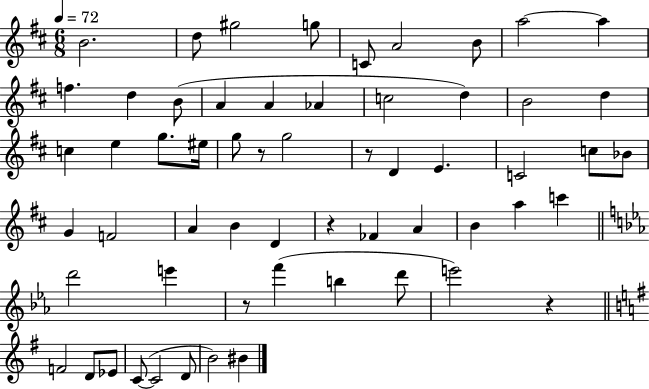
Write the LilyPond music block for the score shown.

{
  \clef treble
  \numericTimeSignature
  \time 6/8
  \key d \major
  \tempo 4 = 72
  b'2. | d''8 gis''2 g''8 | c'8 a'2 b'8 | a''2~ a''4 | \break f''4. d''4 b'8( | a'4 a'4 aes'4 | c''2 d''4) | b'2 d''4 | \break c''4 e''4 g''8. eis''16 | g''8 r8 g''2 | r8 d'4 e'4. | c'2 c''8 bes'8 | \break g'4 f'2 | a'4 b'4 d'4 | r4 fes'4 a'4 | b'4 a''4 c'''4 | \break \bar "||" \break \key c \minor d'''2 e'''4 | r8 f'''4( b''4 d'''8 | e'''2) r4 | \bar "||" \break \key g \major f'2 d'8 ees'8 | c'8~( c'2 d'8 | b'2) bis'4 | \bar "|."
}